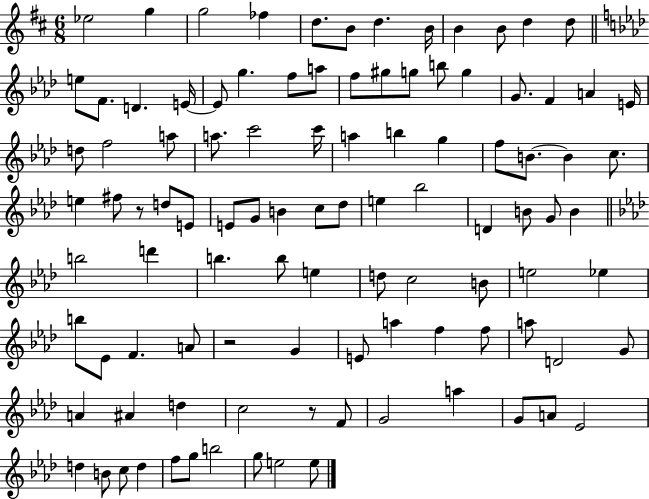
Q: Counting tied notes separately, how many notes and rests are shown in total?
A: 102